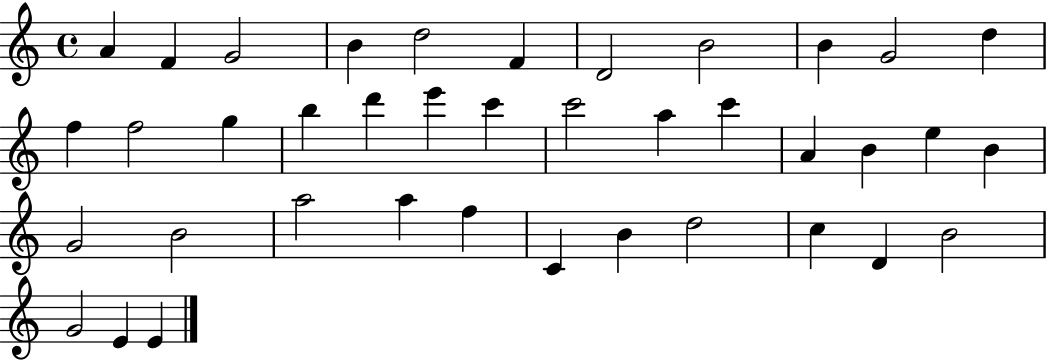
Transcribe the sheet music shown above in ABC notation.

X:1
T:
M:C
L:1/8
K:C
A2 F2 G4 | B2 d4 F2 | D4 B4 | B2 G4 d2 |
f2 f4 g2 | b2 d'2 e'2 c'2 | c'4 a2 c'2 | A2 B2 e2 B2 |
G4 B4 | a4 a2 f2 | C2 B2 d4 | c2 D2 B4 |
G4 E2 E2 |]